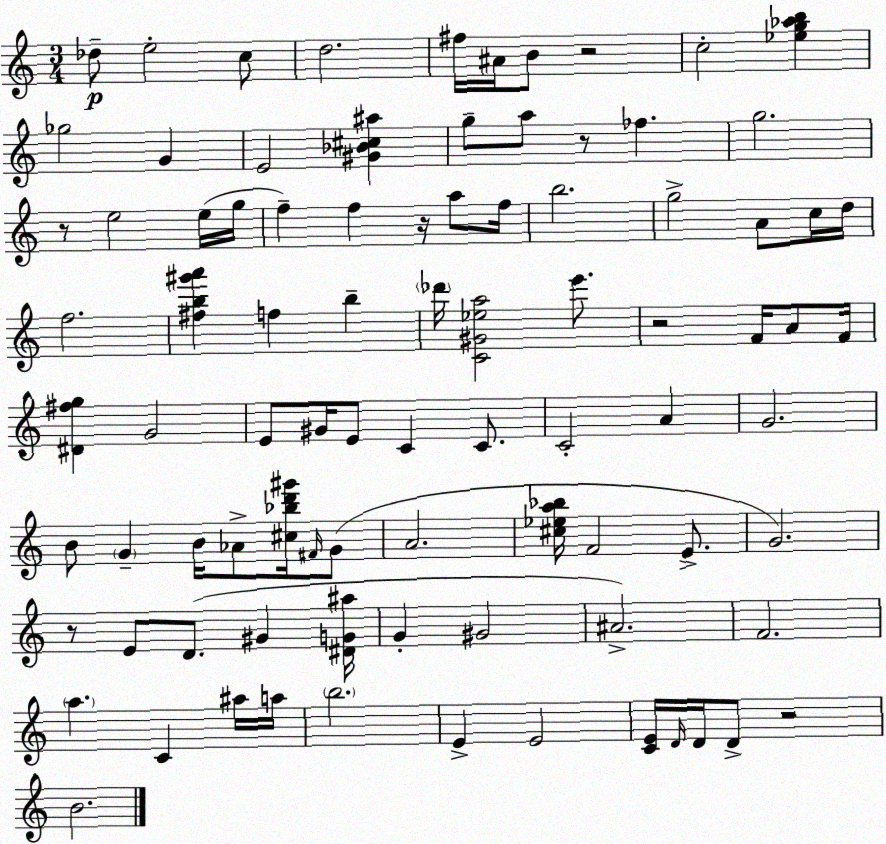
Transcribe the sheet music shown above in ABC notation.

X:1
T:
M:3/4
L:1/8
K:C
!p!!tenuto!_d .e4 c | d6 | ^f/2 ^A/2 B z4 | .c4 [_eg_ab]2 |
_g4 =G2 | E4 [^G_B^c^a]2 | !tenuto!g a z _f3 | g6 |
z e4 (e/2 g/2 | !tenuto!f2) f2 z/2 a f/2 | b6 | !accent!g4 A c/2 d/2 |
f6 | [^fb^g'a']2 =f2 !tenuto!b2 | _d'/2 [C^G_ea]4 =e'3/2 | z4 F/2 A F/2 |
[^D^fg]2 G4 | E ^G/2 E C2 C3/2 | .C4 A2 | G6 |
B !tenuto!G2 B/2 !accent!_A [^c_bd'^g']/2 {^F/2} (=G | A6 | [^c_ea_b]/2 F4 !accent!=E3/2 | G6) |
z E (D3/2 ^G2 [^D=G^a]/2 | .G2 ^G4 | !accent!^A6) | F6 |
a3 C2 ^a/2 =a/2 | b6 | !accent!E2 E4 | [CE]/2 {D/2} D/2 !accent!D z4 |
B6 |]